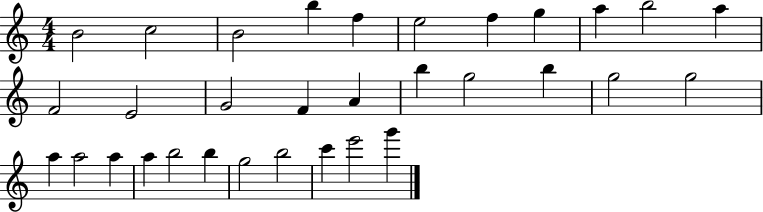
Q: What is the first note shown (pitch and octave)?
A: B4